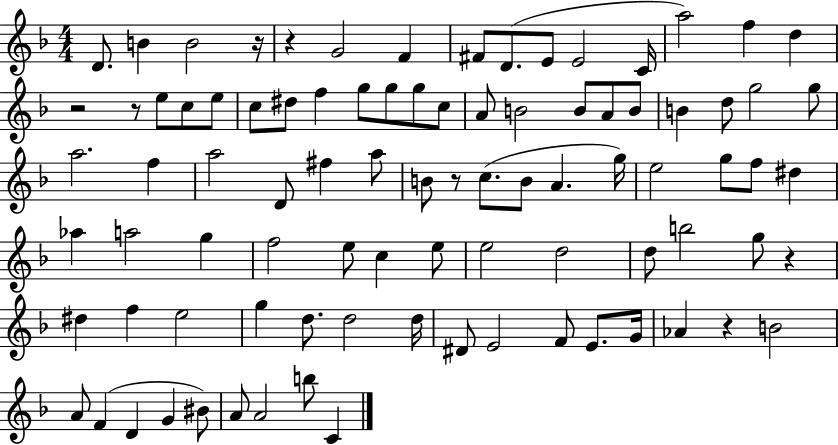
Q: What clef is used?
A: treble